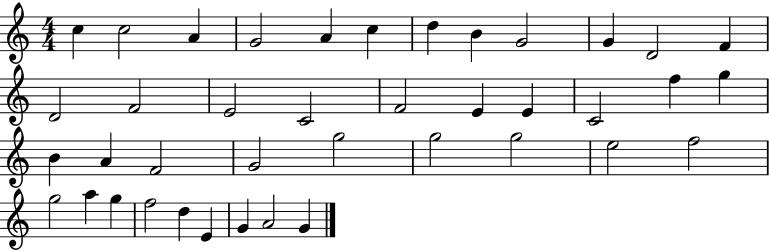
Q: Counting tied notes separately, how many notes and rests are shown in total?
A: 40